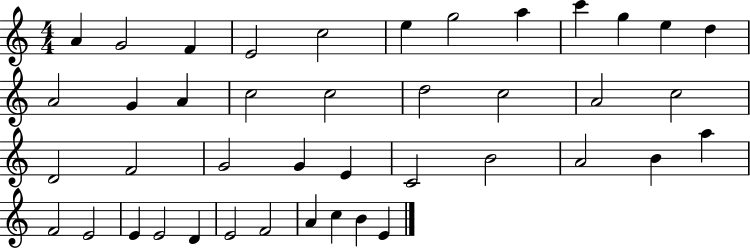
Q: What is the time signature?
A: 4/4